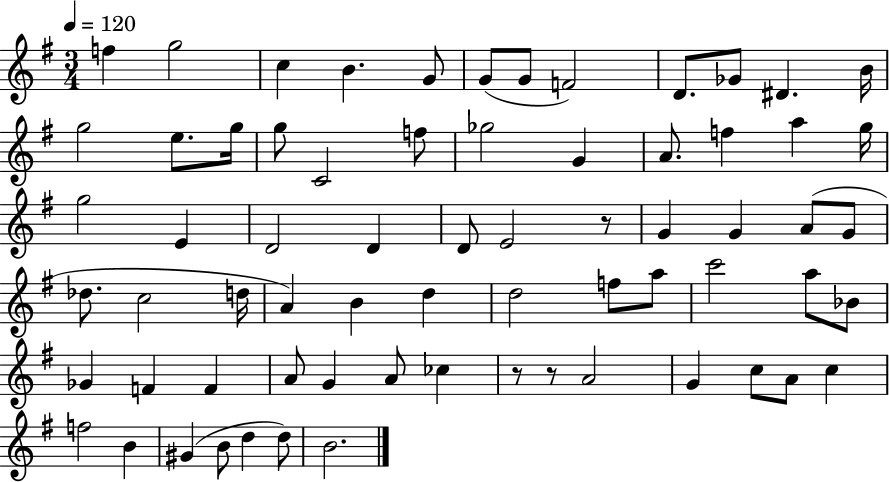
F5/q G5/h C5/q B4/q. G4/e G4/e G4/e F4/h D4/e. Gb4/e D#4/q. B4/s G5/h E5/e. G5/s G5/e C4/h F5/e Gb5/h G4/q A4/e. F5/q A5/q G5/s G5/h E4/q D4/h D4/q D4/e E4/h R/e G4/q G4/q A4/e G4/e Db5/e. C5/h D5/s A4/q B4/q D5/q D5/h F5/e A5/e C6/h A5/e Bb4/e Gb4/q F4/q F4/q A4/e G4/q A4/e Cb5/q R/e R/e A4/h G4/q C5/e A4/e C5/q F5/h B4/q G#4/q B4/e D5/q D5/e B4/h.